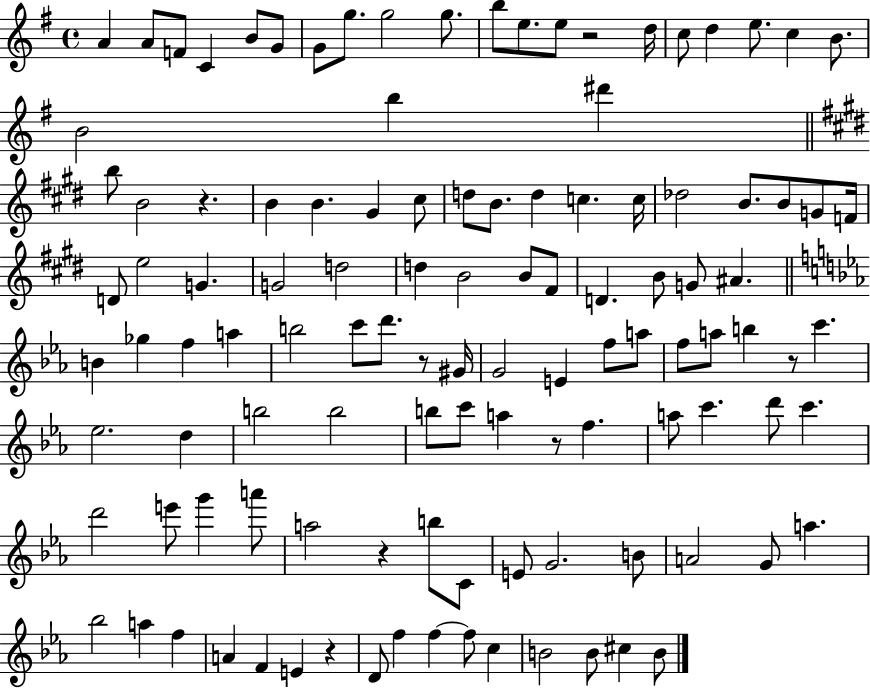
A4/q A4/e F4/e C4/q B4/e G4/e G4/e G5/e. G5/h G5/e. B5/e E5/e. E5/e R/h D5/s C5/e D5/q E5/e. C5/q B4/e. B4/h B5/q D#6/q B5/e B4/h R/q. B4/q B4/q. G#4/q C#5/e D5/e B4/e. D5/q C5/q. C5/s Db5/h B4/e. B4/e G4/e F4/s D4/e E5/h G4/q. G4/h D5/h D5/q B4/h B4/e F#4/e D4/q. B4/e G4/e A#4/q. B4/q Gb5/q F5/q A5/q B5/h C6/e D6/e. R/e G#4/s G4/h E4/q F5/e A5/e F5/e A5/e B5/q R/e C6/q. Eb5/h. D5/q B5/h B5/h B5/e C6/e A5/q R/e F5/q. A5/e C6/q. D6/e C6/q. D6/h E6/e G6/q A6/e A5/h R/q B5/e C4/e E4/e G4/h. B4/e A4/h G4/e A5/q. Bb5/h A5/q F5/q A4/q F4/q E4/q R/q D4/e F5/q F5/q F5/e C5/q B4/h B4/e C#5/q B4/e